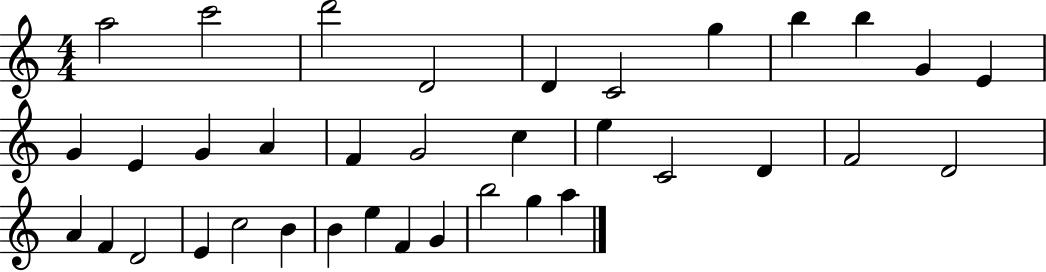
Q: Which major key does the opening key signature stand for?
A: C major